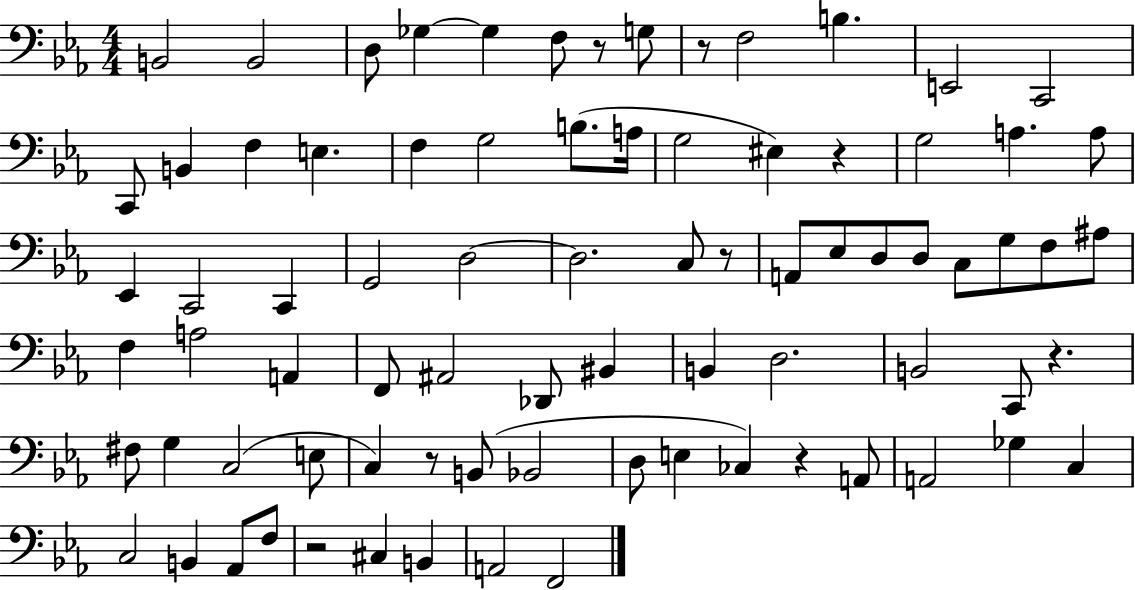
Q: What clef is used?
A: bass